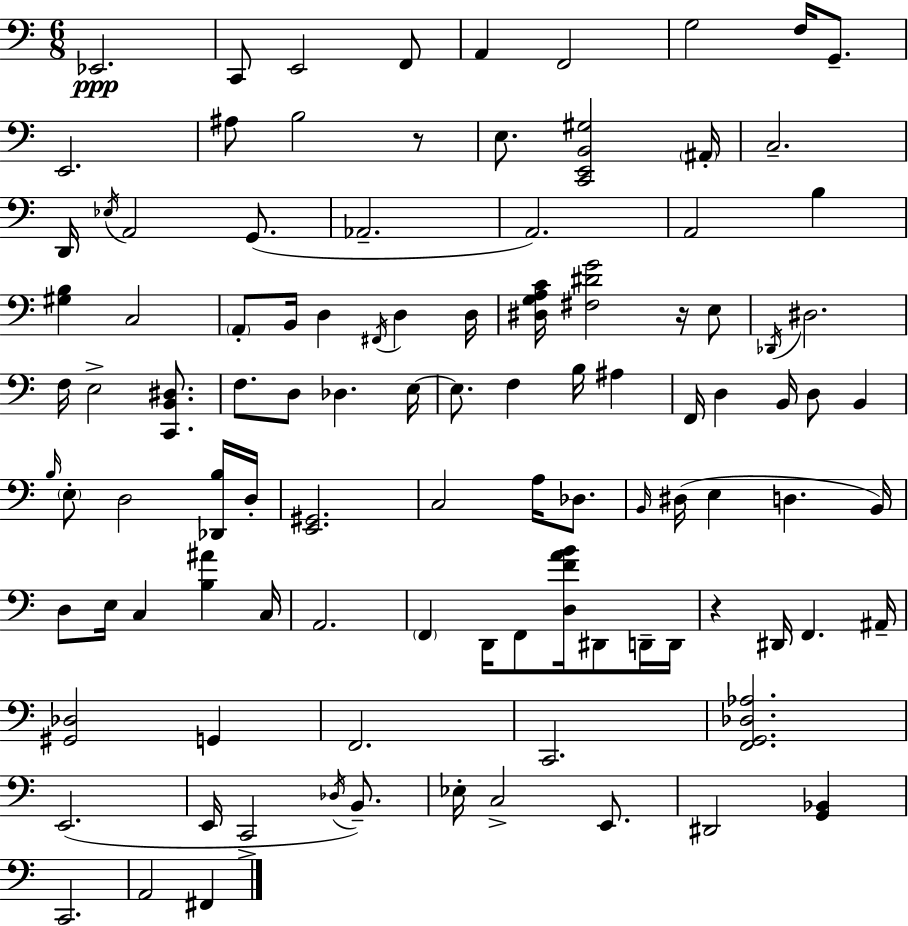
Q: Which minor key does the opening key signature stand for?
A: A minor